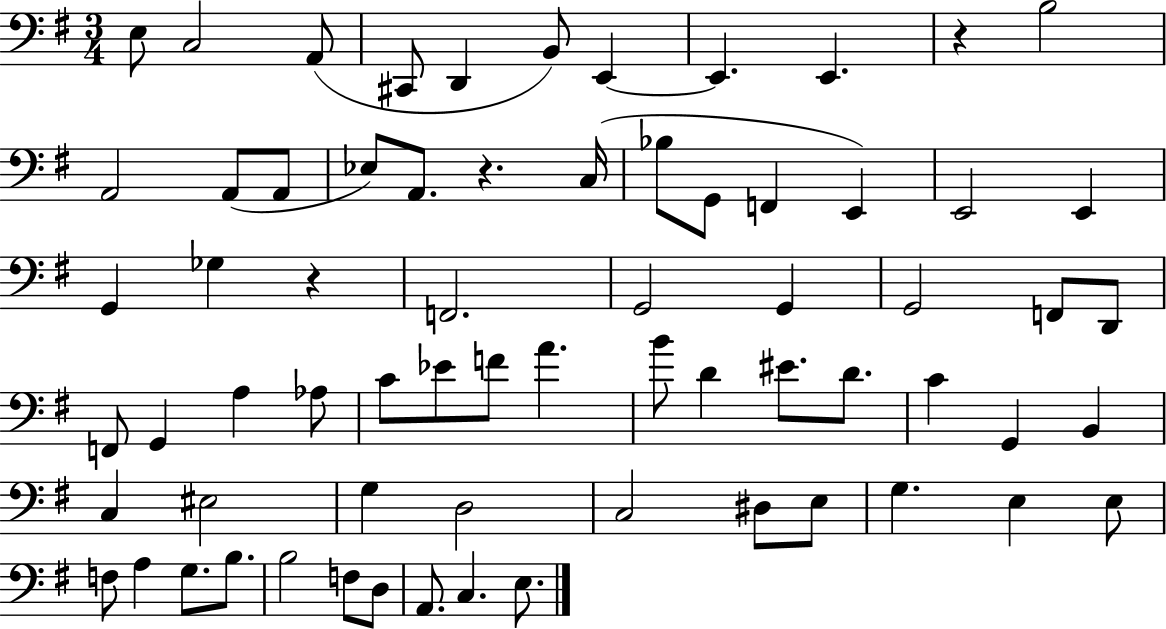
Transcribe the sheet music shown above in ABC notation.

X:1
T:
M:3/4
L:1/8
K:G clef=bass
E, C,4 (A,, | ^C,, D,,2 B,,) E,,2- | E,,3 E,,3 | z2 B,4 |
A,,4 (A,, A,, | _E,) A,,3/2 z3 (C,/2 | _B, G,, =F,,2 E,,2) | E,,4 E,,2 |
G,,2 _G,2 z2 | =F,,6 | G,,4 G,,2 | G,,4 =F,, D,, |
=F,, G,,2 A,2 _A, | C _E =F A3 | B D2 ^E3/2 D3/2 | C2 G,,2 B,,2 |
C,2 ^E,4 | G,2 D,4 | C,4 ^D, E, | G,3 E,2 E, |
=F, A,2 G,3/2 B,3/2 | B,4 =F, D, | A,,3/2 C,3 E,3/2 |]